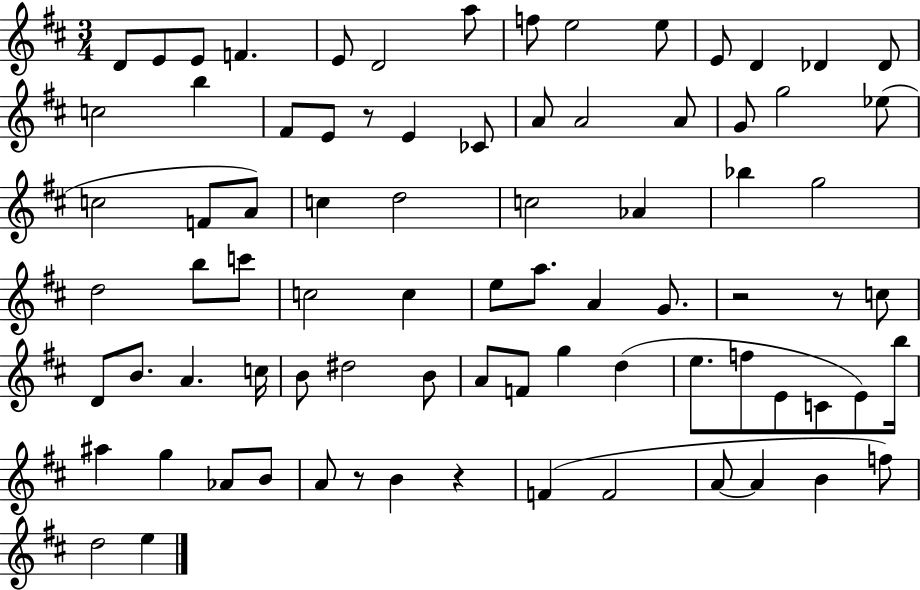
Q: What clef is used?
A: treble